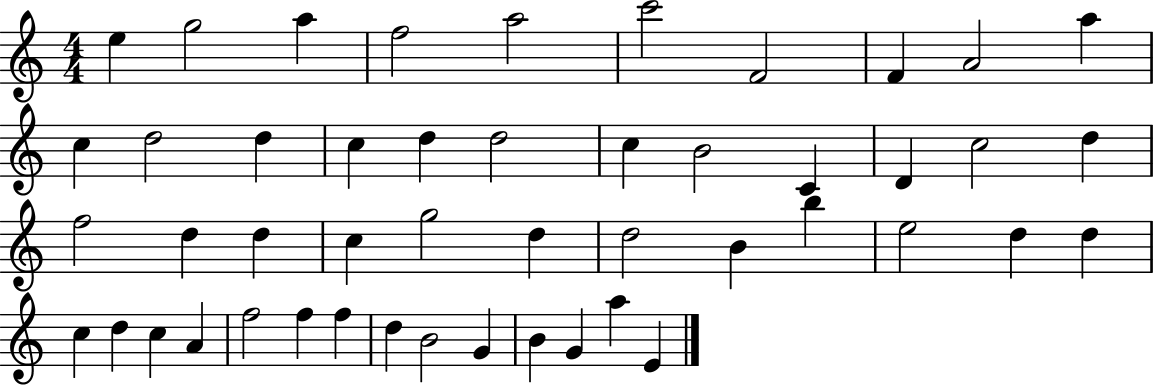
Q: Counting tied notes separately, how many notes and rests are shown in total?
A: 48